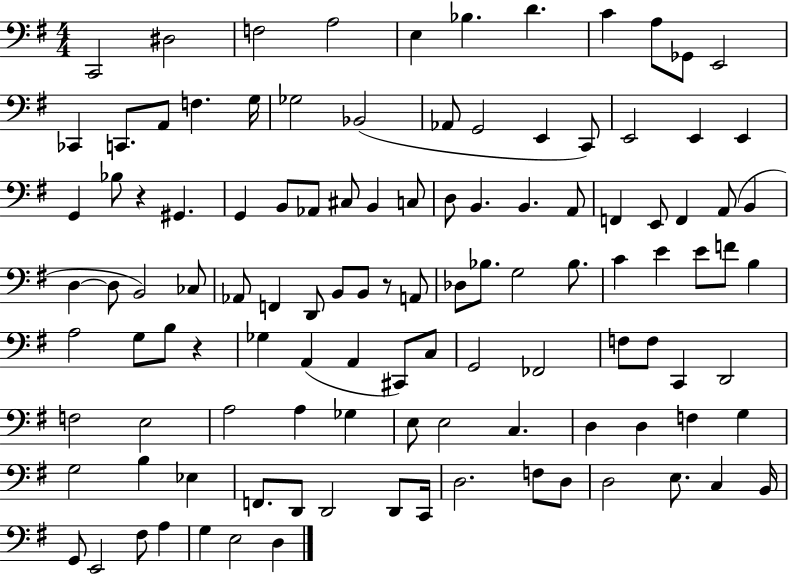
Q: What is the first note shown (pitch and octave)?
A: C2